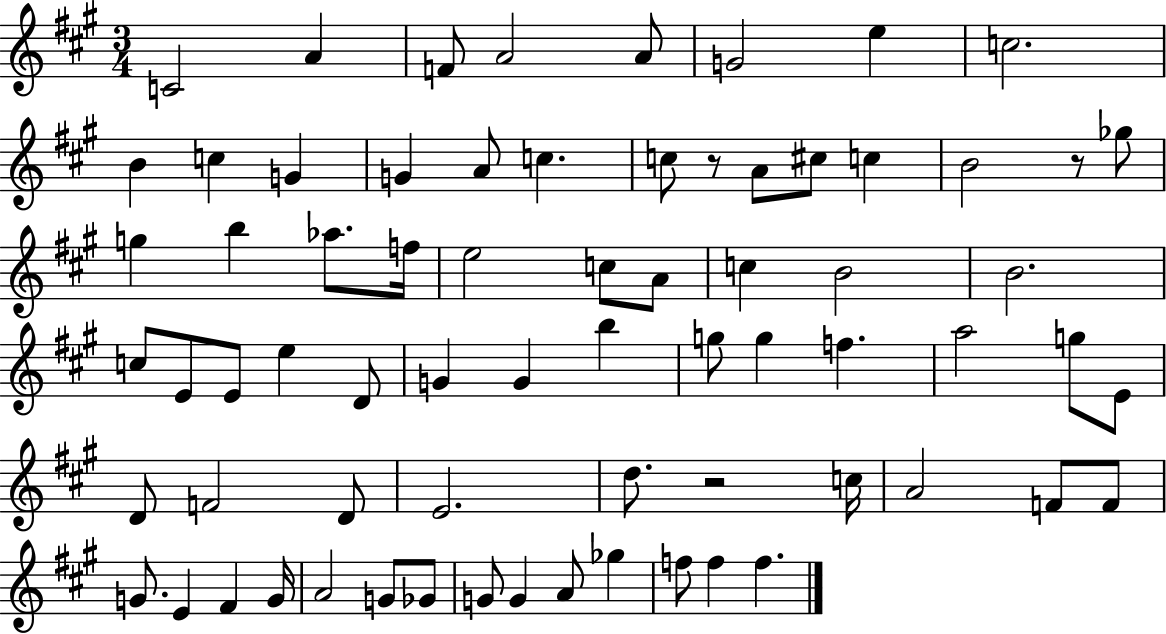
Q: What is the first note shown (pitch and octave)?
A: C4